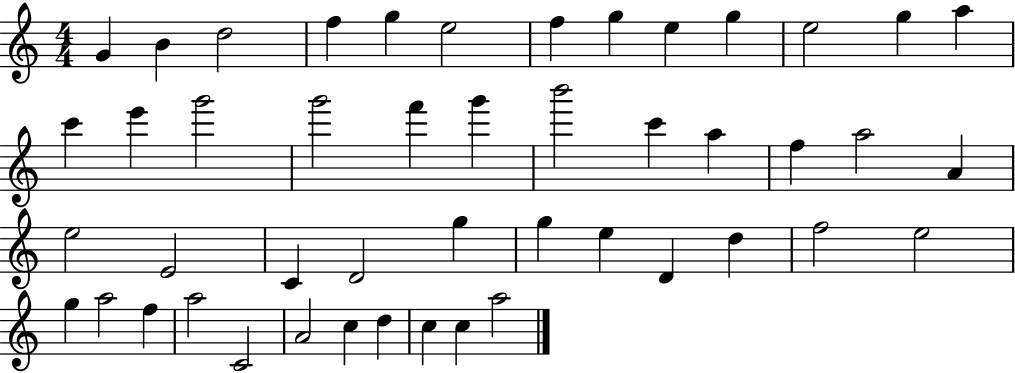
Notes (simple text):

G4/q B4/q D5/h F5/q G5/q E5/h F5/q G5/q E5/q G5/q E5/h G5/q A5/q C6/q E6/q G6/h G6/h F6/q G6/q B6/h C6/q A5/q F5/q A5/h A4/q E5/h E4/h C4/q D4/h G5/q G5/q E5/q D4/q D5/q F5/h E5/h G5/q A5/h F5/q A5/h C4/h A4/h C5/q D5/q C5/q C5/q A5/h